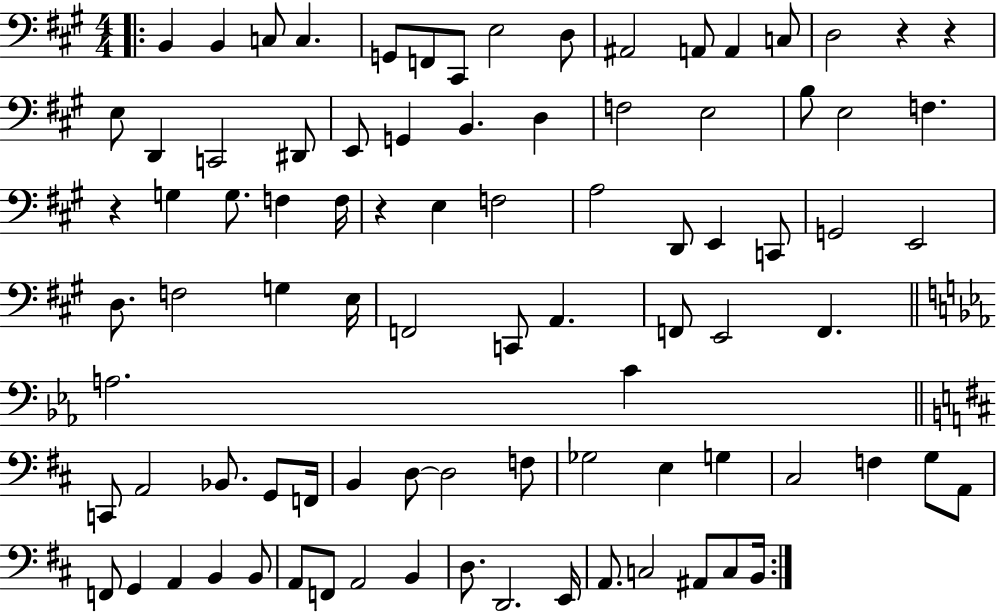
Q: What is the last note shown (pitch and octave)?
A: B2